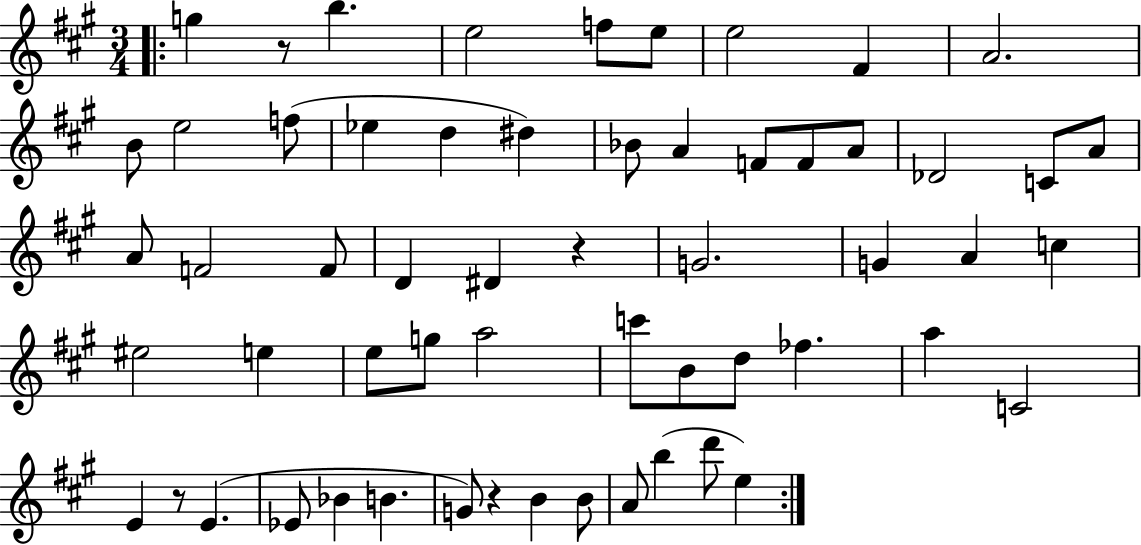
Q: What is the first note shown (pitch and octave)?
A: G5